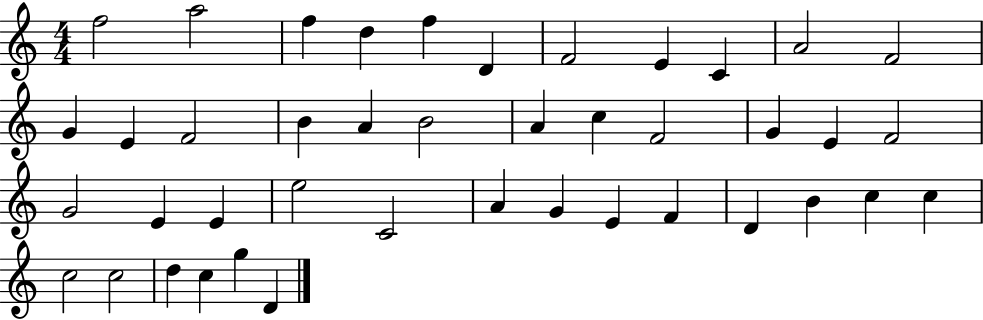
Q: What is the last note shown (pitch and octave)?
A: D4